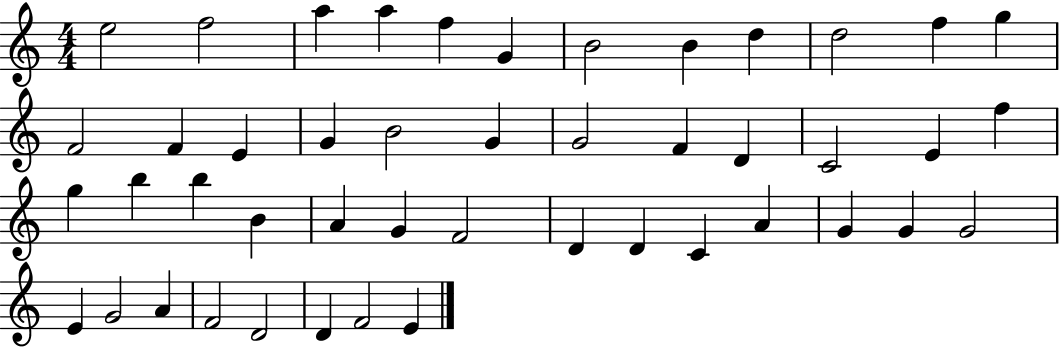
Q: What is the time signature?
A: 4/4